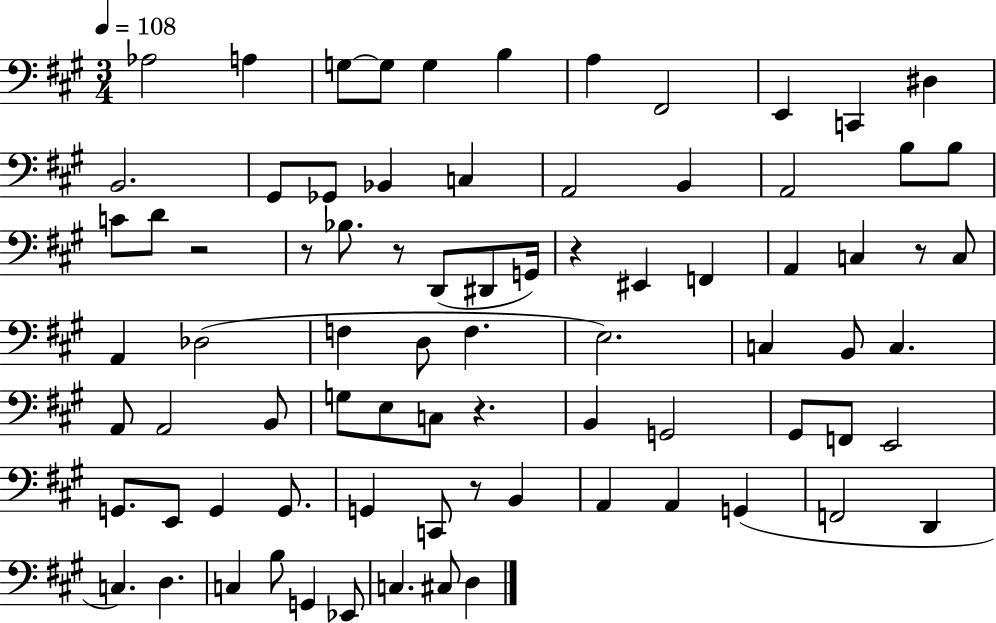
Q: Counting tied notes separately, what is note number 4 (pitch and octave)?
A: G3